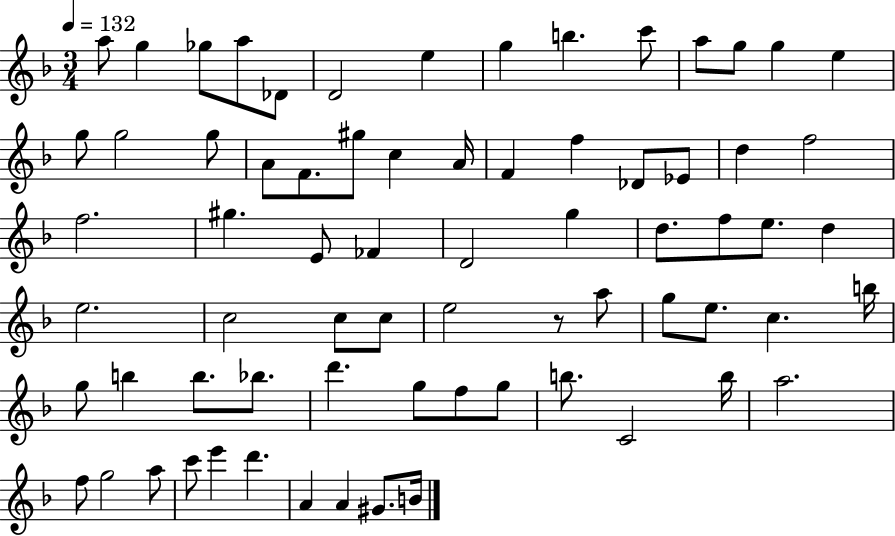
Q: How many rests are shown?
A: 1